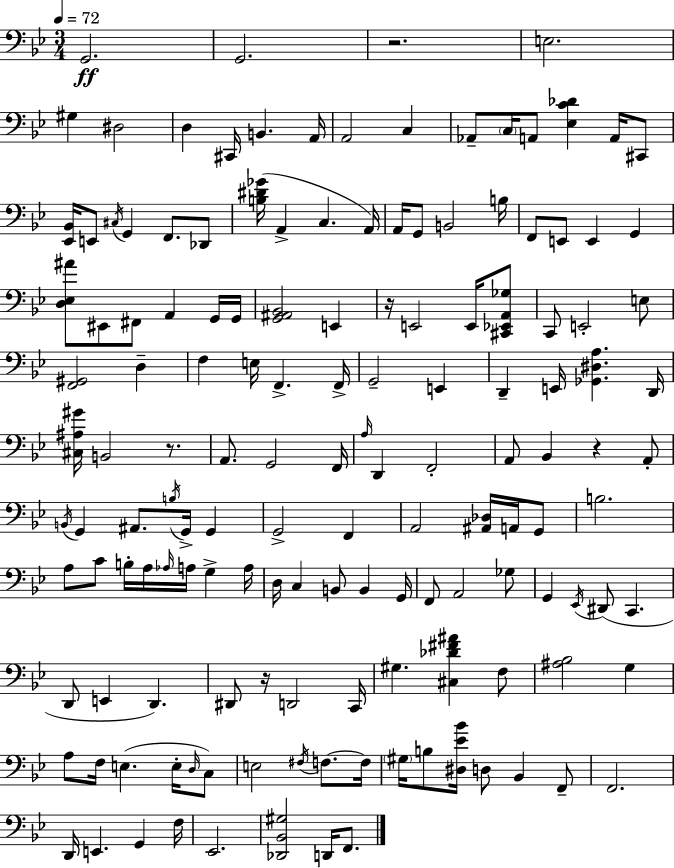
{
  \clef bass
  \numericTimeSignature
  \time 3/4
  \key bes \major
  \tempo 4 = 72
  g,2.\ff | g,2. | r2. | e2. | \break gis4 dis2 | d4 cis,16 b,4. a,16 | a,2 c4 | aes,8-- \parenthesize c16 a,8 <ees c' des'>4 a,16 cis,8 | \break <ees, bes,>16 e,8 \acciaccatura { cis16 } g,4 f,8. des,8 | <b dis' ges'>16( a,4-> c4. a,16) | a,16 g,8 b,2 b16 | f,8 e,8 e,4 g,4 | \break <d ees ais'>8 eis,8 fis,8 a,4 g,16 g,16 | <g, ais, bes,>2 e,4 | r16 e,2 e,16 <cis, ees, a, ges>8 | c,8 e,2-. e8 | \break <f, gis,>2 d4-- | f4 e16 f,4.-> f,16-> | g,2-- e,4 | d,4-- e,16 <ges, dis a>4. d,16 | \break <cis ais gis'>16 b,2 r8. | a,8. g,2 f,16 | \grace { a16 } d,4 f,2-. | a,8 bes,4 r4 a,8-. | \break \acciaccatura { b,16 } g,4 ais,8. \acciaccatura { b16 } g,16-> g,4 | g,2-> f,4 | a,2 <ais, des>16 a,16 g,8 | b2. | \break a8 c'8 b16-. a16 \grace { aes16 } a16 g4-> a16 | d16 c4 b,8 b,4 g,16 | f,8 a,2 ges8 | g,4 \acciaccatura { ees,16 }( dis,8 c,4. | \break d,8 e,4 d,4.) | dis,8 r16 d,2 c,16 | gis4. <cis des' fis' ais'>4 f8 | <ais bes>2 g4 | \break a8 f16 e4.( e16-. \grace { d16 } c8) | e2 \acciaccatura { fis16 } f8.~ f16 | \parenthesize gis16 b8 <dis ees' bes'>16 d8 bes,4 f,8-- | f,2. | \break d,16 e,4. g,4 f16 | ees,2. | <des, bes, gis>2 d,16 f,8. | \bar "|."
}